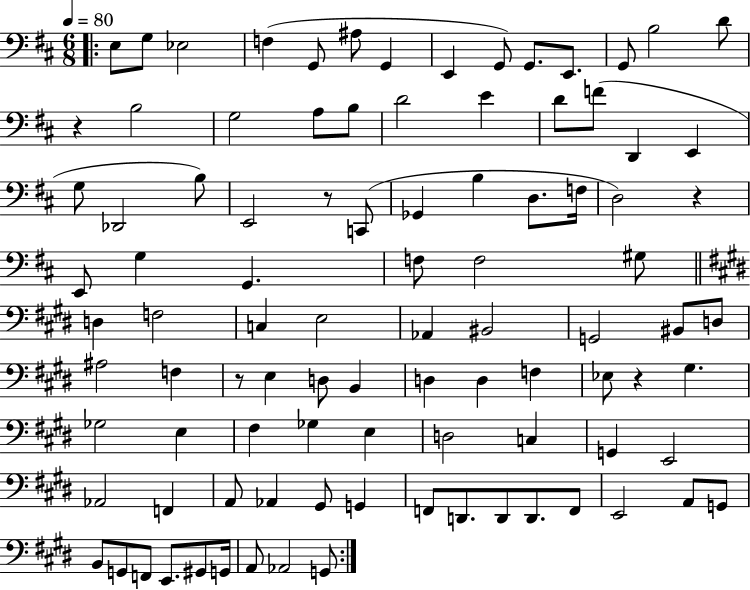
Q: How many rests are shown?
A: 5